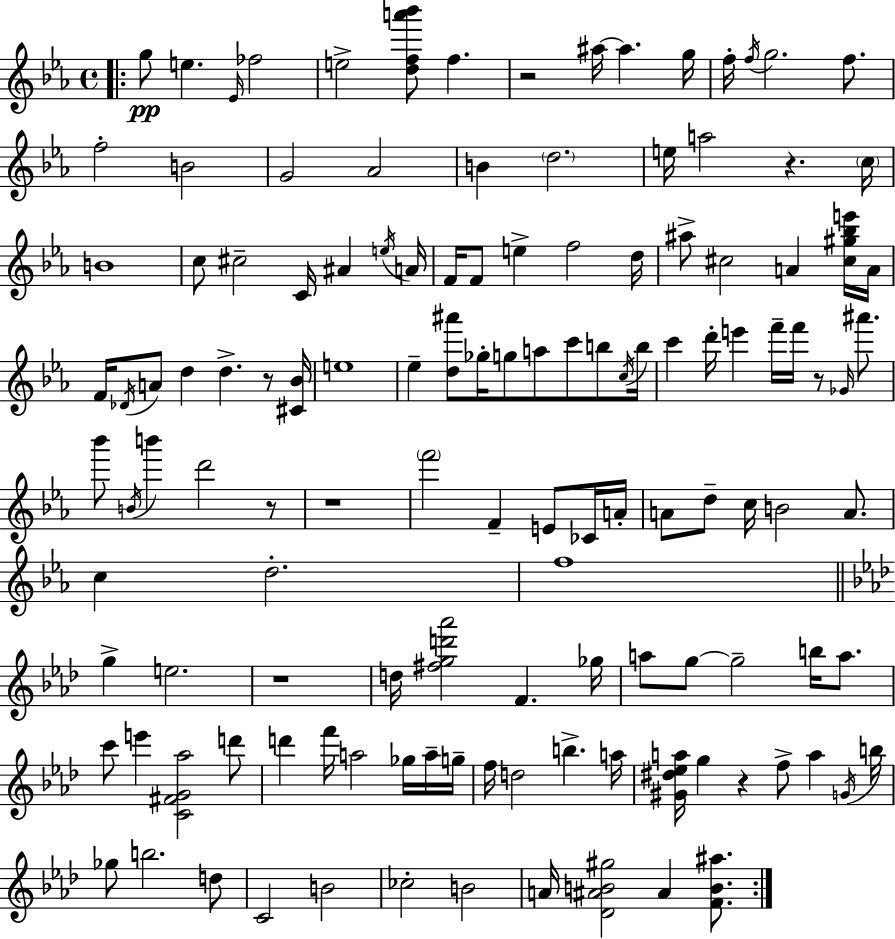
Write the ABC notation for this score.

X:1
T:
M:C
L:1/8
K:Cm
|: !pp!g =e3 {_E/2} _f4 | !accent!=e4 [df=a'b'] f3 | z4 ^a/2- ^a3 g/2 | .f/2 {/f/2} g6 f3/2 |
.f4 =B4 | G4 A4 | =B2 d6 | =e/2 =a4 z3 c/2 |
=B8 | c !tenuto!^c4 =C/2 ^A2 {/=e/2} =A/2 | F/2 F !accent!=e2 f4 d/2 | !accent!^a ^c4 =A2 [^c^gb=e']/2 =A/2 |
F/2 {/_D/2} =A =d2 !accent!=d3 z [^CB]/2 | =e8 | !tenuto!e2 [d^a'] ._g/2 =g =a c' =b {/c/2} =b/2 | c'2 .d'/2 =e'2 !tenuto!f'/2 f'/2 z {_G/2} ^a'3/2 |
b' {/=B/2} =b'2 d'4 z | z8 | f'4 !tenuto!F2 =E _C/2 .=A/2 | =A !tenuto!d c/2 =B4 =A3/2 |
c2 .d6 | f8 ||
K:Ab
!accent!g2 =e6 | z8 | =d/2 [^fg=d'a']4 =F3 _g/2 | =a g- !tenuto!g4 =b/2 =a3/2 |
c' =e'2 [C^FGa]4 =d' | =d'2 f'/2 =a4 _g/2 !tenuto!=a/2 !tenuto!=g/2 | f/2 =d4 !accent!=b3 =a/2 | [^G^de=a]/2 =g2 z2 !accent!f =a2 {/=G/2} =b/2 |
_g =b6 =d | C4 =B4 | ._c4 =B4 | =A/2 [D^A=B^g]4 ^A2 [F=B^a]3/2 :|